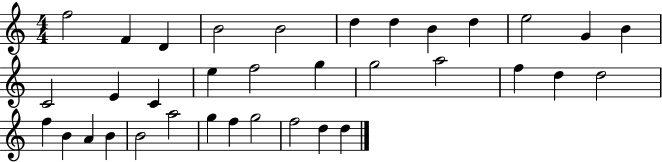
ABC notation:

X:1
T:
M:4/4
L:1/8
K:C
f4 F2 D2 | B4 B4 | d2 d2 B2 d2 | e4 G2 B2 |
C4 E2 C2 | e2 f4 g2 | g4 a4 | f2 d2 d4 |
f2 B2 A2 B2 | B4 a4 | g2 f2 g4 | f4 d2 d2 |]